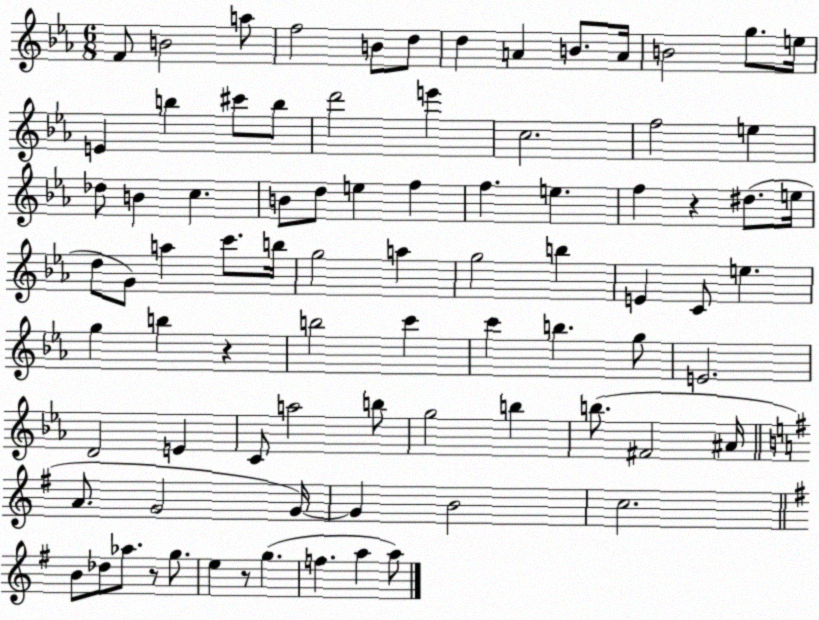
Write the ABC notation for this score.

X:1
T:
M:6/8
L:1/8
K:Eb
F =B4 =a | f4 =B d | d2 =A2 =B3/2 =A/2 | =B4 g3/2 =e/2 |
=E2 =b2 ^c' =b | d'4 =e'2 | c6 | f4 =e2 |
_d =B2 c3 | =B d =e2 f2 | f3 =e3 | f2 z2 (^d3/2 =e/2 |
d G) =a2 c'3/2 =b/2 | g4 =a2 | g4 =b2 | =E2 C =e3 |
g2 =b2 z2 | =b4 c'2 | c'2 =b3 g | =E6 |
D4 =E2 | C =a4 =b | g4 =b2 | (=b3/2 ^F4 ^A/2 ||
K:Em
A3/2 G4 G/2-) | G2 B4 | c6 ||
K:G
B _d _a3/2 z g3/2 | e2 z (g3 | =f3 a2 a) |]